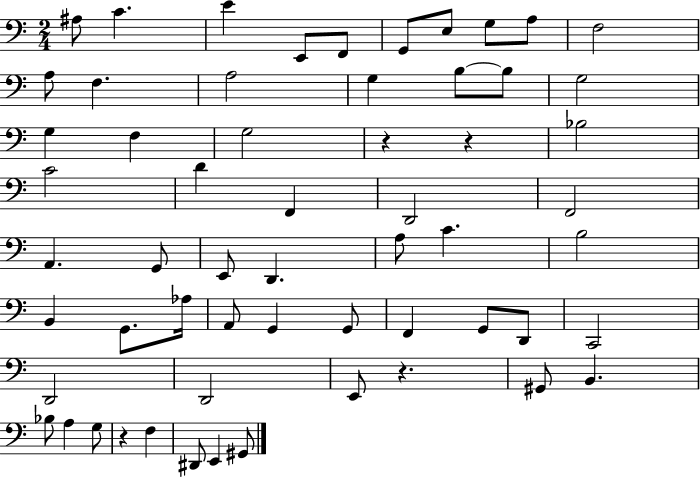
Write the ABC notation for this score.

X:1
T:
M:2/4
L:1/8
K:C clef=bass
^A, C3 | E2 E,, F,, | G,, E, G, A, | F,4 |
A, F,3 | A,4 | G,2 B,- B, | G,4 |
G,2 F,2 | G,4 | z2 z2 | _B,4 |
C4 | D2 F,,2 | D,,4 | F,,4 |
A,,3 G,, | E,, D,,3 | A, C3 | B,4 |
B,,2 G,,3/2 _A,/2 | A,, G,,2 G,, | F,,2 G,, D,, | C,,4 |
D,,4 | D,,4 | E,, z3 | ^G,, B,,3 |
_B, A,2 G, | z2 F,2 | ^D,, E,,2 ^G,, |]